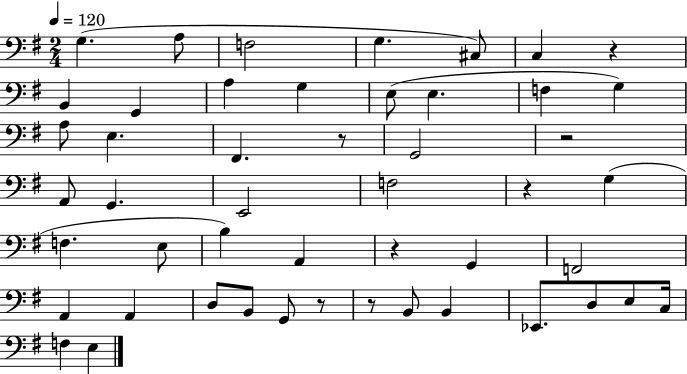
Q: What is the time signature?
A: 2/4